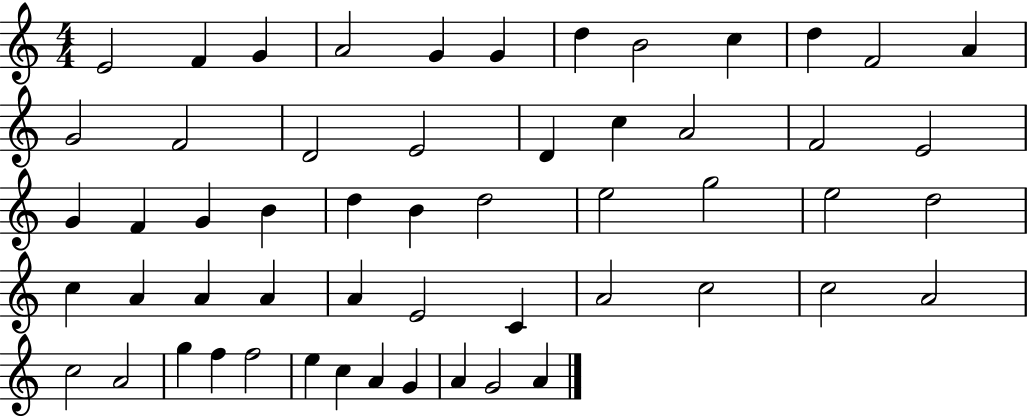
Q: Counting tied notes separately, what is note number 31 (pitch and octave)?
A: E5